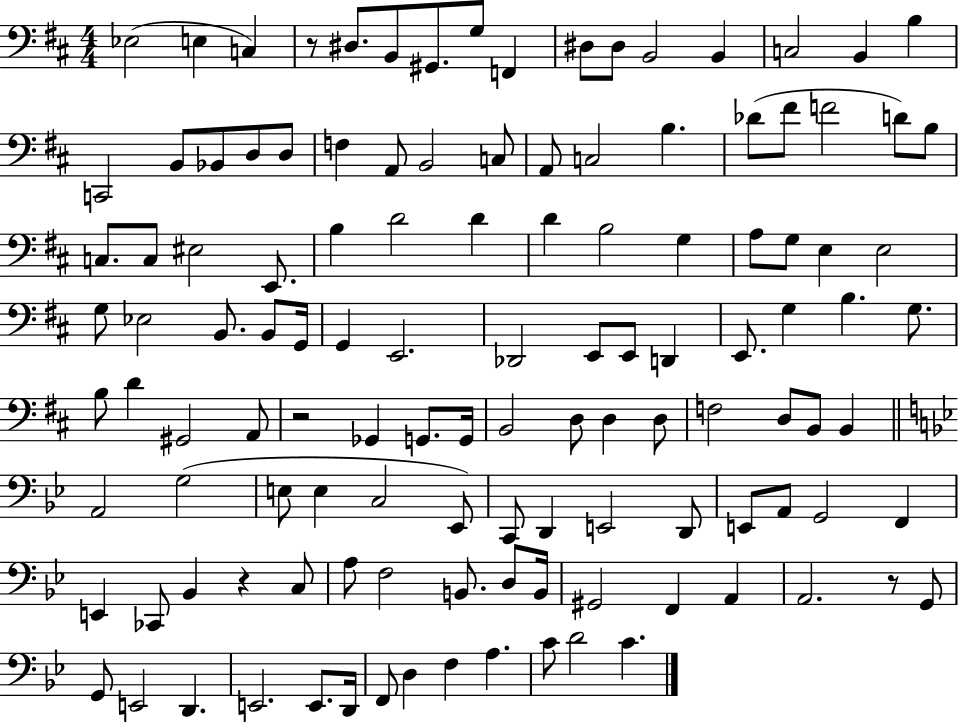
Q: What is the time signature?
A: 4/4